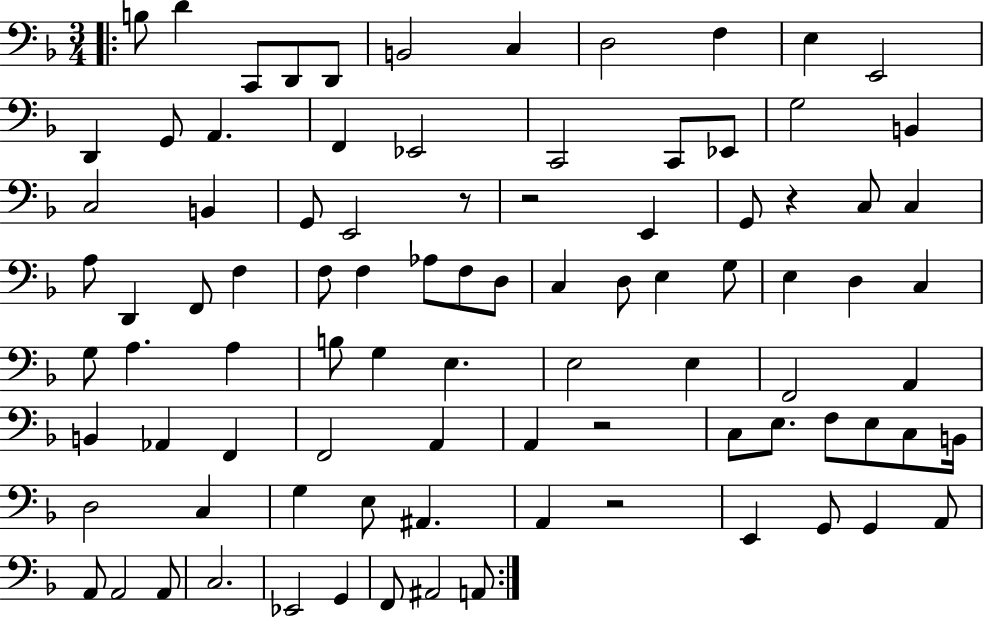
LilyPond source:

{
  \clef bass
  \numericTimeSignature
  \time 3/4
  \key f \major
  \repeat volta 2 { \bar ".|:" b8 d'4 c,8 d,8 d,8 | b,2 c4 | d2 f4 | e4 e,2 | \break d,4 g,8 a,4. | f,4 ees,2 | c,2 c,8 ees,8 | g2 b,4 | \break c2 b,4 | g,8 e,2 r8 | r2 e,4 | g,8 r4 c8 c4 | \break a8 d,4 f,8 f4 | f8 f4 aes8 f8 d8 | c4 d8 e4 g8 | e4 d4 c4 | \break g8 a4. a4 | b8 g4 e4. | e2 e4 | f,2 a,4 | \break b,4 aes,4 f,4 | f,2 a,4 | a,4 r2 | c8 e8. f8 e8 c8 b,16 | \break d2 c4 | g4 e8 ais,4. | a,4 r2 | e,4 g,8 g,4 a,8 | \break a,8 a,2 a,8 | c2. | ees,2 g,4 | f,8 ais,2 a,8 | \break }
}